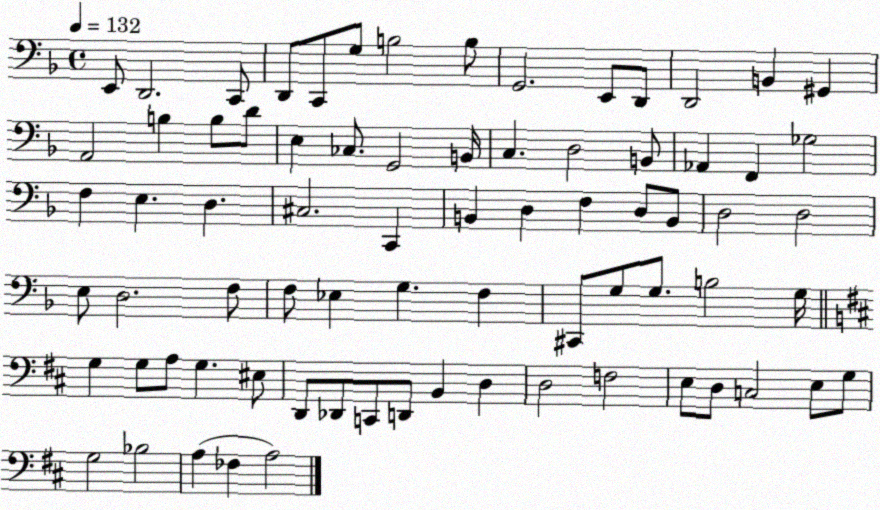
X:1
T:
M:C
L:1/8
Q:1/4=132
K:F clef=bass
E,, D,,6 C,, | D,, C,, G, =B,4 =B, | G,,6 E,, D,, | D,,4 =B,,2 ^G,,2 |
A,,4 =B,2 =B, D | E,2 _C,3/2 G,,4 =B,,/2 | C,3 D,4 =B,, | _A,,2 F,,2 _G,4 |
F,2 E,3 D,3 | ^C,6 =C,,2 | =B,,2 D,2 F,2 D, =B,, | D,4 D,4 |
E, D,6 F, | F, _E,2 G,3 F,2 | ^C,, G, G,3/2 =B,4 G,/2 ||
K:D clef=bass
G,2 G, A, G,3 ^E, | D,, _D,, =C,, =D,, B,,2 =D,2 | D,4 =F,4 | E, D, =C,4 E, G, |
G,4 _B,4 | (A,2 _F,2 A,4) |]